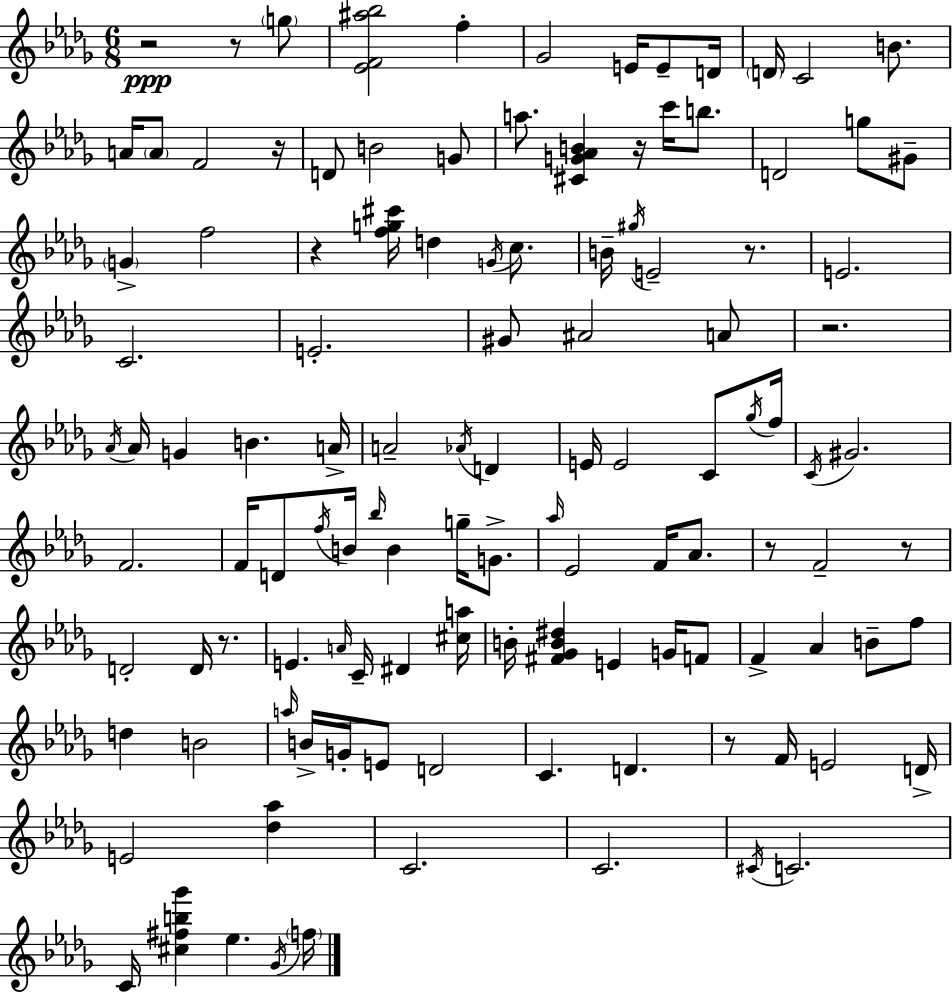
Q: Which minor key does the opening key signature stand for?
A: Bb minor